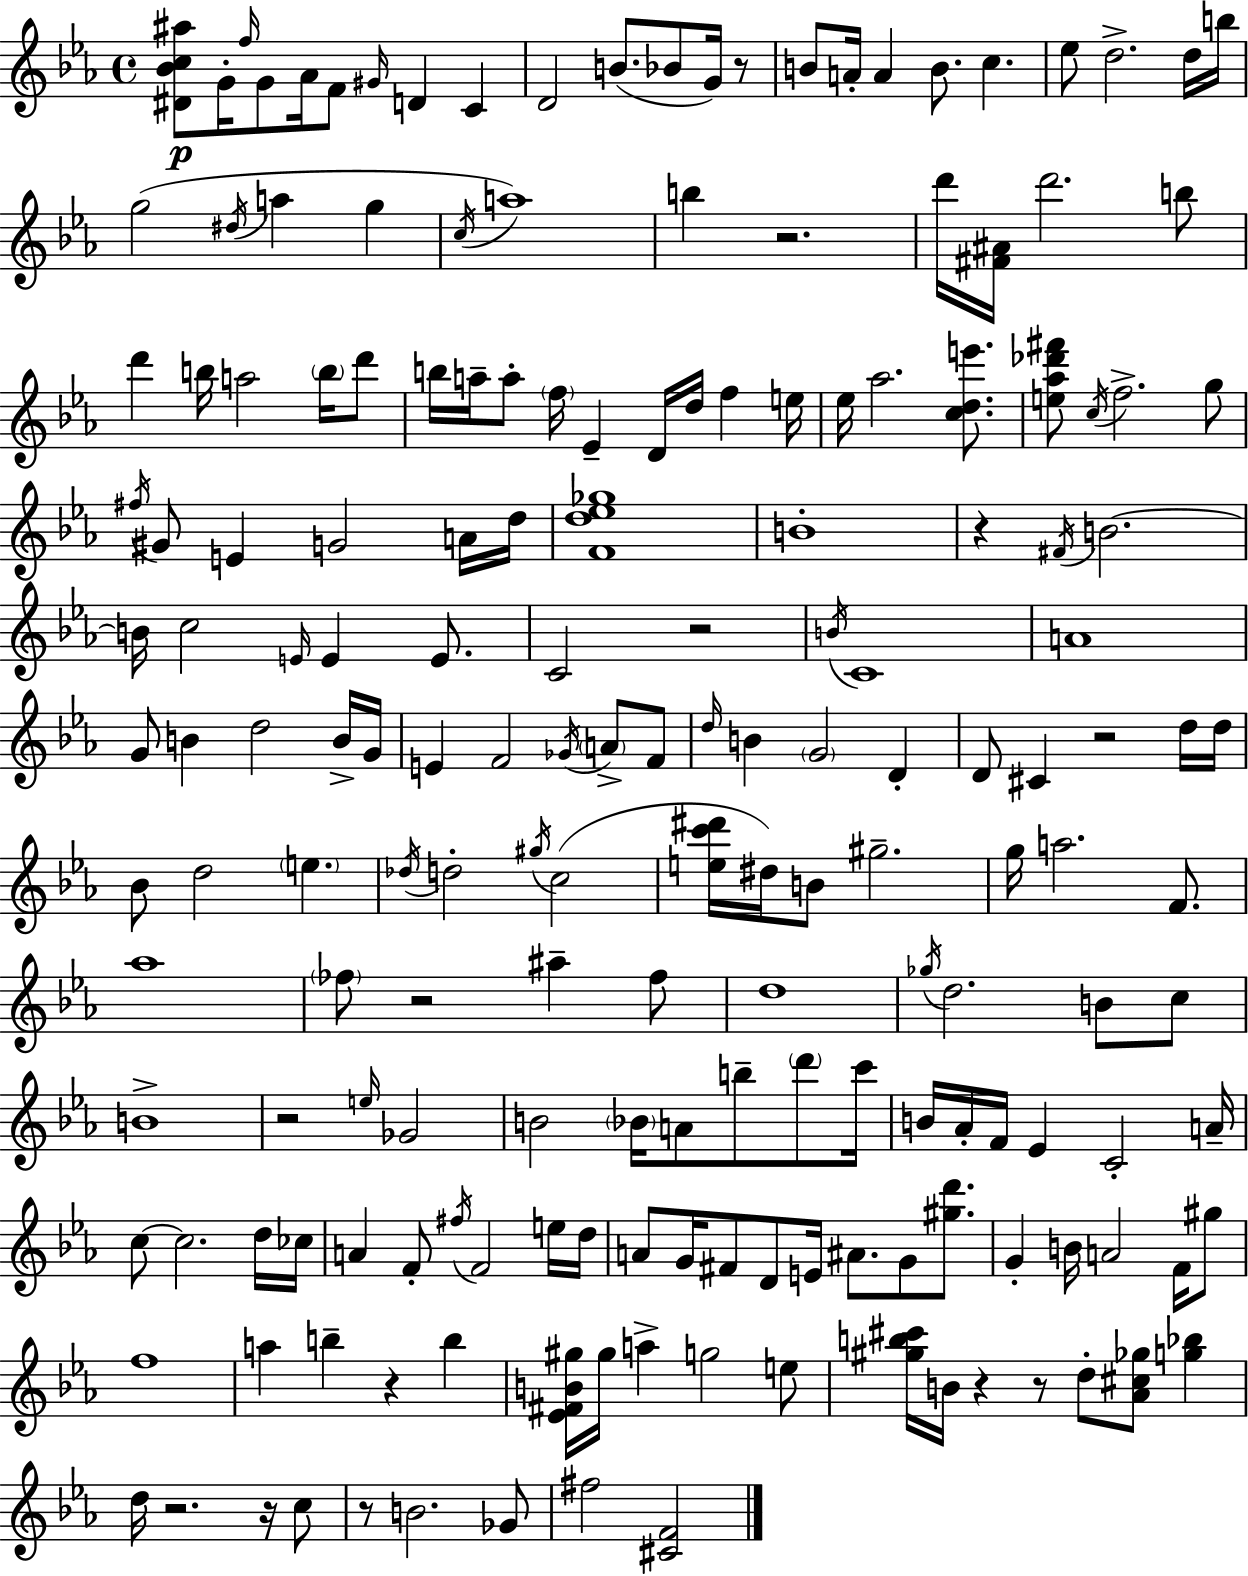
{
  \clef treble
  \time 4/4
  \defaultTimeSignature
  \key ees \major
  <dis' bes' c'' ais''>8\p g'16-. \grace { f''16 } g'8 aes'16 f'8 \grace { gis'16 } d'4 c'4 | d'2 b'8.( bes'8 g'16) r8 | b'8 a'16-. a'4 b'8. c''4. | ees''8 d''2.-> d''16 b''16 | \break g''2( \acciaccatura { dis''16 } a''4 g''4 | \acciaccatura { c''16 }) a''1 | b''4 r2. | d'''16 <fis' ais'>16 d'''2. b''8 | \break d'''4 b''16 a''2 \parenthesize b''16 d'''8 | b''16 a''16-- a''8-. \parenthesize f''16 ees'4-- d'16 d''16 f''4 e''16 | ees''16 aes''2. <c'' d'' e'''>8. | <e'' aes'' des''' fis'''>8 \acciaccatura { c''16 } f''2.-> g''8 | \break \acciaccatura { fis''16 } gis'8 e'4 g'2 a'16 d''16 | <f' d'' ees'' ges''>1 | b'1-. | r4 \acciaccatura { fis'16 } b'2.~ | \break b'16 c''2 \grace { e'16 } e'4 e'8. | c'2 r2 | \acciaccatura { b'16 } c'1 | a'1 | \break g'8 b'4 d''2 b'16-> g'16 | e'4 f'2 \acciaccatura { ges'16 } \parenthesize a'8-> f'8 | \grace { d''16 } b'4 \parenthesize g'2 d'4-. | d'8 cis'4 r2 d''16 d''16 | \break bes'8 d''2 \parenthesize e''4. | \acciaccatura { des''16 } d''2-. \acciaccatura { gis''16 } c''2( | <e'' c''' dis'''>16 dis''16) b'8 gis''2.-- | g''16 a''2. f'8. | \break aes''1 | \parenthesize fes''8 r2 ais''4-- fes''8 | d''1 | \acciaccatura { ges''16 } d''2. b'8 c''8 | \break b'1-> | r2 \grace { e''16 } ges'2 | b'2 \parenthesize bes'16 a'8 b''8-- \parenthesize d'''8 c'''16 | b'16 aes'16-. f'16 ees'4 c'2-. a'16-- | \break c''8~ c''2. d''16 ces''16 | a'4 f'8-. \acciaccatura { fis''16 } f'2 e''16 d''16 | a'8 g'16 fis'8 d'8 e'16 ais'8. g'8 <gis'' d'''>8. | g'4-. b'16 a'2 f'16 gis''8 | \break f''1 | a''4 b''4-- r4 b''4 | <ees' fis' b' gis''>16 gis''16 a''4-> g''2 e''8 | <gis'' b'' cis'''>16 b'16 r4 r8 d''8-. <aes' cis'' ges''>8 <g'' bes''>4 | \break d''16 r2. r16 c''8 | r8 b'2. ges'8 | fis''2 <cis' f'>2 | \bar "|."
}